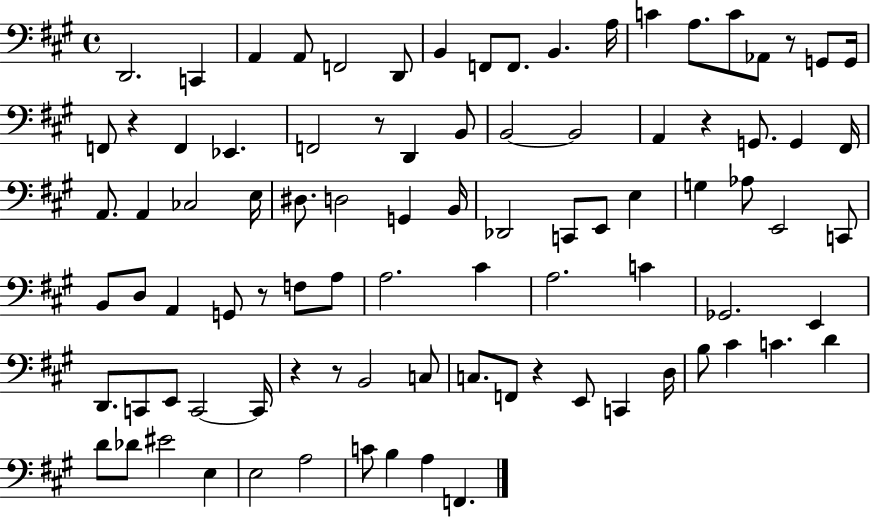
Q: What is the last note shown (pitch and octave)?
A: F2